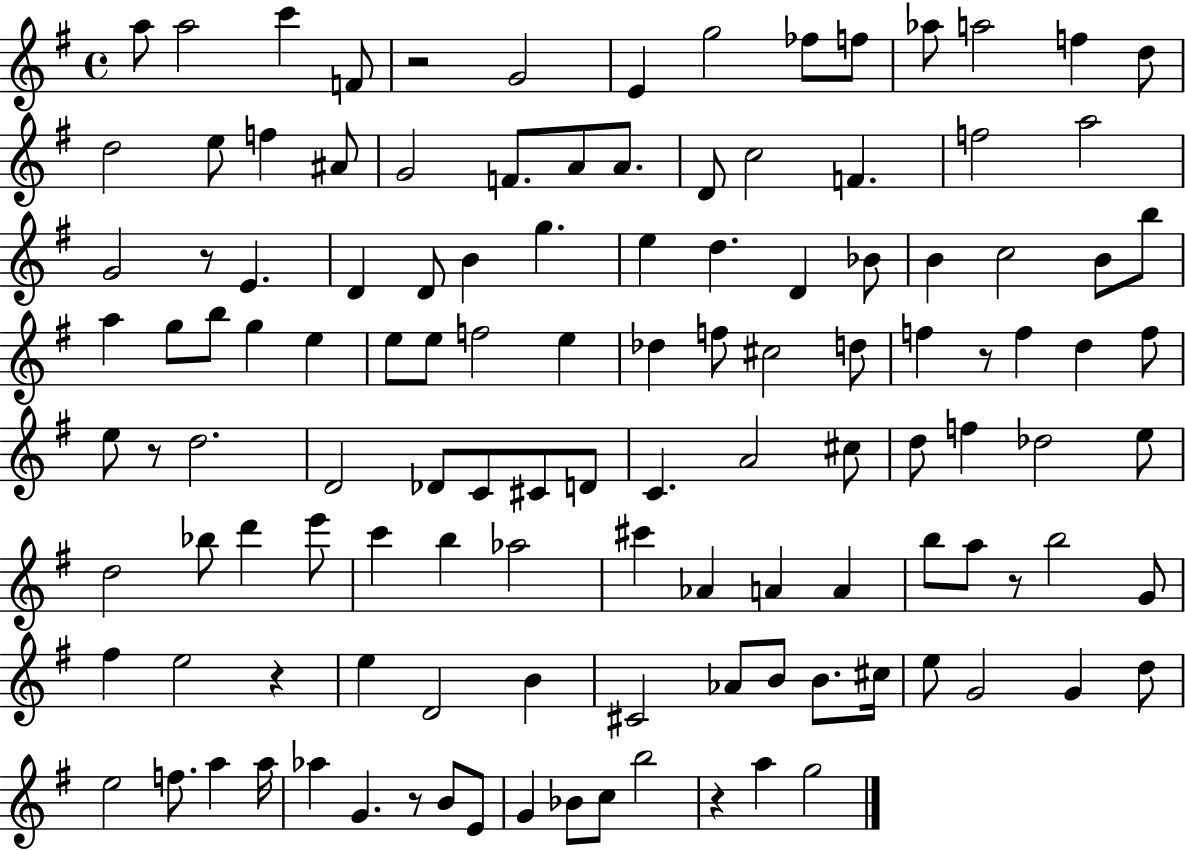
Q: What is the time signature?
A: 4/4